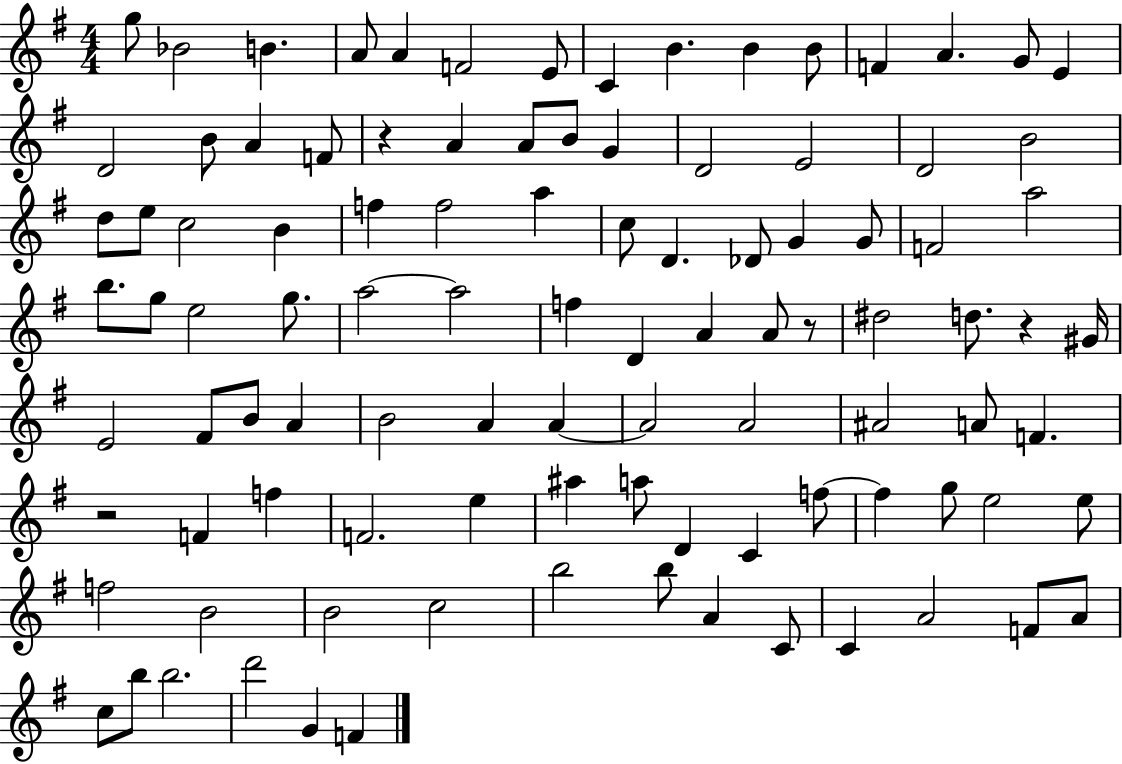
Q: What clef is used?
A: treble